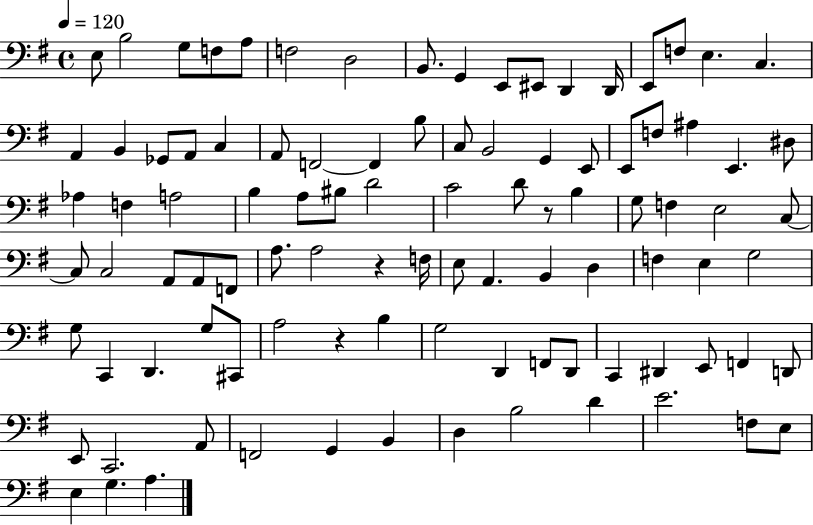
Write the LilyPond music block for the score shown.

{
  \clef bass
  \time 4/4
  \defaultTimeSignature
  \key g \major
  \tempo 4 = 120
  e8 b2 g8 f8 a8 | f2 d2 | b,8. g,4 e,8 eis,8 d,4 d,16 | e,8 f8 e4. c4. | \break a,4 b,4 ges,8 a,8 c4 | a,8 f,2~ f,4 b8 | c8 b,2 g,4 e,8 | e,8 f8 ais4 e,4. dis8 | \break aes4 f4 a2 | b4 a8 bis8 d'2 | c'2 d'8 r8 b4 | g8 f4 e2 c8~ | \break c8 c2 a,8 a,8 f,8 | a8. a2 r4 f16 | e8 a,4. b,4 d4 | f4 e4 g2 | \break g8 c,4 d,4. g8 cis,8 | a2 r4 b4 | g2 d,4 f,8 d,8 | c,4 dis,4 e,8 f,4 d,8 | \break e,8 c,2. a,8 | f,2 g,4 b,4 | d4 b2 d'4 | e'2. f8 e8 | \break e4 g4. a4. | \bar "|."
}